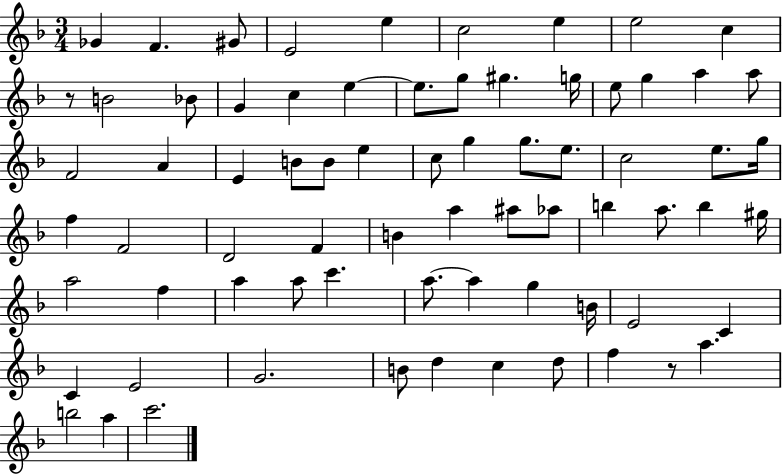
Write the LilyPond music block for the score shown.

{
  \clef treble
  \numericTimeSignature
  \time 3/4
  \key f \major
  ges'4 f'4. gis'8 | e'2 e''4 | c''2 e''4 | e''2 c''4 | \break r8 b'2 bes'8 | g'4 c''4 e''4~ | e''8. g''8 gis''4. g''16 | e''8 g''4 a''4 a''8 | \break f'2 a'4 | e'4 b'8 b'8 e''4 | c''8 g''4 g''8. e''8. | c''2 e''8. g''16 | \break f''4 f'2 | d'2 f'4 | b'4 a''4 ais''8 aes''8 | b''4 a''8. b''4 gis''16 | \break a''2 f''4 | a''4 a''8 c'''4. | a''8.~ a''4 g''4 b'16 | e'2 c'4 | \break c'4 e'2 | g'2. | b'8 d''4 c''4 d''8 | f''4 r8 a''4. | \break b''2 a''4 | c'''2. | \bar "|."
}